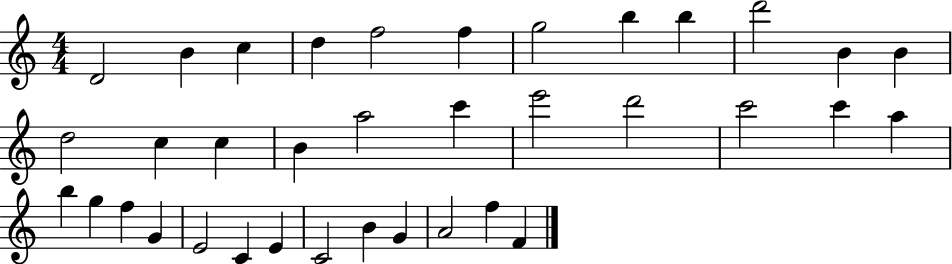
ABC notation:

X:1
T:
M:4/4
L:1/8
K:C
D4 B2 c2 | d2 f4 f2 | g4 b2 b2 | d'4 B2 B2 |
d4 c2 c2 | B2 a4 c'2 | e'4 d'4 | c'4 c'2 a2 |
b2 g2 f2 G2 | E4 C2 E2 | C4 B2 G2 | A4 f2 F2 |]